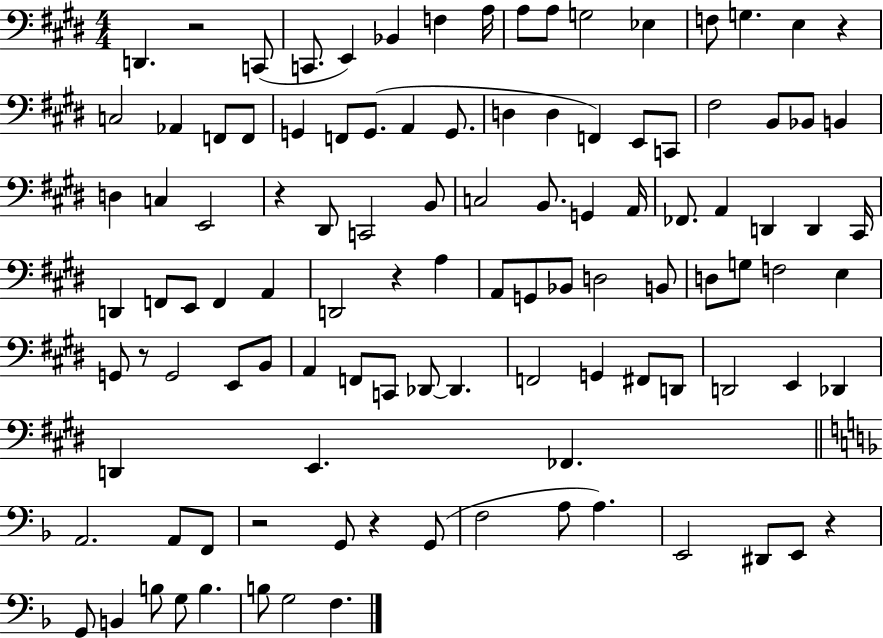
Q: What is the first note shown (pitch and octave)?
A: D2